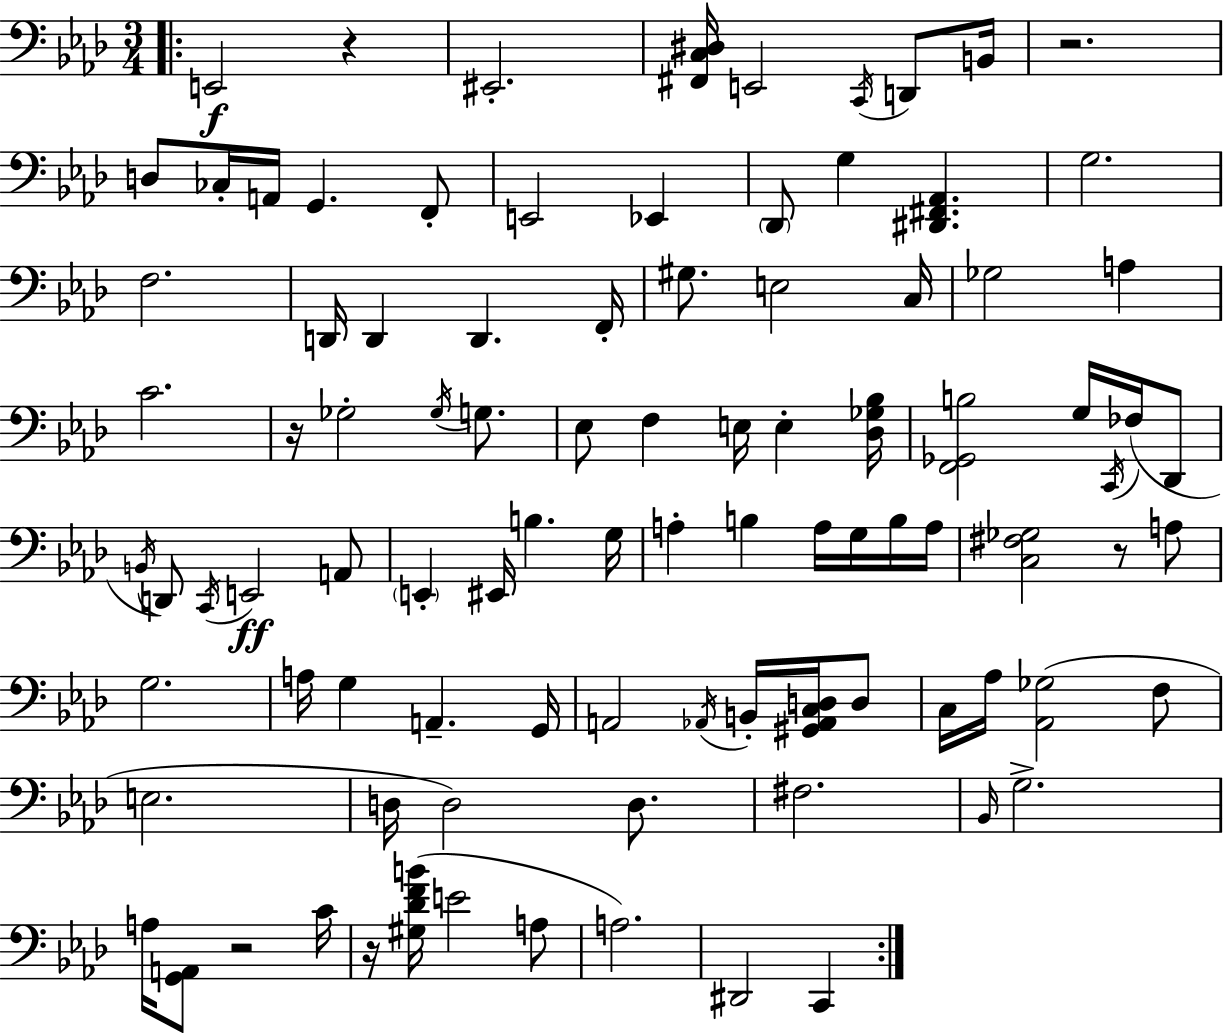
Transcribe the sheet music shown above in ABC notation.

X:1
T:
M:3/4
L:1/8
K:Ab clef=bass
|: !f!=E,,4 z2 | .^E,,6 | [^F,,C,^D,]/2 =E,,4 {/C,,/2} =D,, =B,,/2 | z6 |
=D, ._C,/2 =A,,/2 G,,3 .F,, | =E,,4 _E,,2 | D,, G,2 [^D,,^F,,A,,]3 | G,6 |
F,6 | =D,,/2 =D,,2 =D,,3 .F,,/2 | ^G,3/2 =E,4 C,/2 | _G,4 =A,2 |
C6 | z/2 ._G,4 {/_G,/2} =G,3/2 | E, F,2 =E,/2 .=E,2 [D,_G,B,]/2 | [F,,_G,,=B,]4 =G,/2 {/C,,/2} (_F,/2 D,, |
{/=B,,/2} =D,,) {/C,,/2} !ff!=E,,4 =A,, | .=E,,2 ^E,,/2 =B,3 G,/2 | .=A,2 =B,2 =A,/2 G,/2 =B,/2 =A,/2 | [C,^F,_G,]4 z =A, |
G,6 | =A,/2 G,2 !tenuto!=A,,3 G,,/2 | =A,,4 {/_A,,/2} .=B,,/2 [^G,,_A,,C,=D,]/2 =D, | C,/2 A,/2 ([A,,_G,]4 F, |
=E,6 | =D,/2 =D,4) =D,3/2 | ^F,6 | {B,,/2} !accent!G,6 |
=A,/2 [G,,=A,,] z4 C/2 | z/2 ([^G,DF=B]/2 =E4 =A, | =A,6) | ^D,,4 C,,2 :|